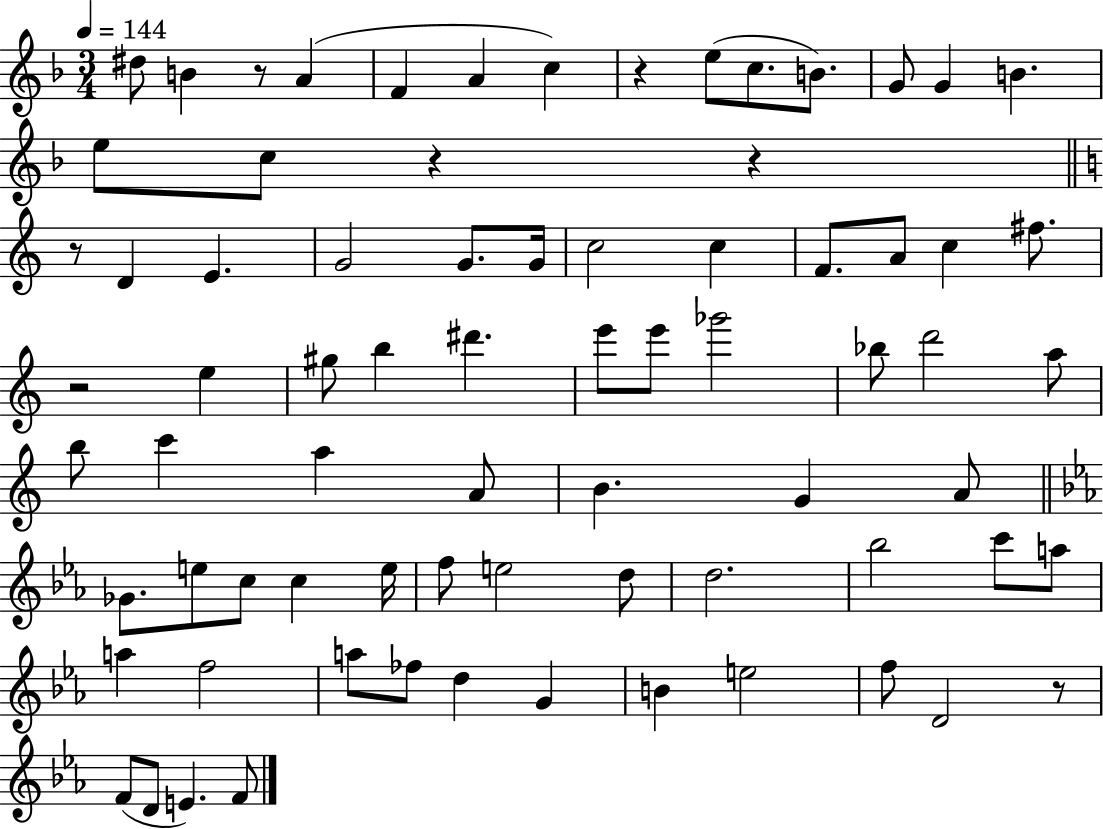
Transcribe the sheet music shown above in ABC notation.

X:1
T:
M:3/4
L:1/8
Q:1/4=144
K:F
^d =B2 z (A2 | F2 A2 c2) | z2 (e c3/2 =B3/2) | G G2 =B3 |
e c z2 z2 ||
K:C
z D2 E3 | G4 G3/2 G/2 | c4 c2 | F3/2 A c2 ^f3/2 |
z4 e2 | ^g b2 ^d'3 | e' e' _g'4 | _b d'4 a |
b c'2 a2 A | B3 G2 A ||
K:Cm
_G3/2 =e c c2 =e/2 | f =e4 d | d6 | b4 c' =a |
=a2 f4 | =a _f d2 G2 | =B2 =e4 | f D4 z |
(F D =E3) F |]